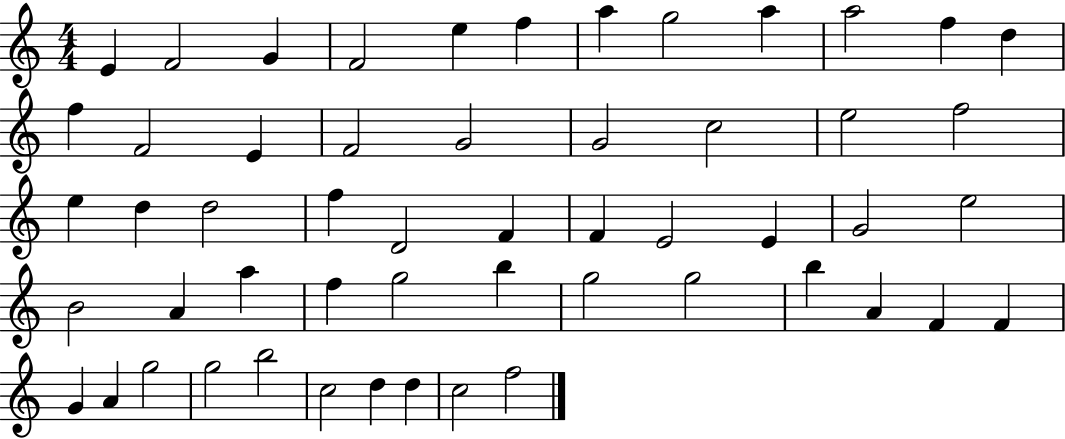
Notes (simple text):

E4/q F4/h G4/q F4/h E5/q F5/q A5/q G5/h A5/q A5/h F5/q D5/q F5/q F4/h E4/q F4/h G4/h G4/h C5/h E5/h F5/h E5/q D5/q D5/h F5/q D4/h F4/q F4/q E4/h E4/q G4/h E5/h B4/h A4/q A5/q F5/q G5/h B5/q G5/h G5/h B5/q A4/q F4/q F4/q G4/q A4/q G5/h G5/h B5/h C5/h D5/q D5/q C5/h F5/h